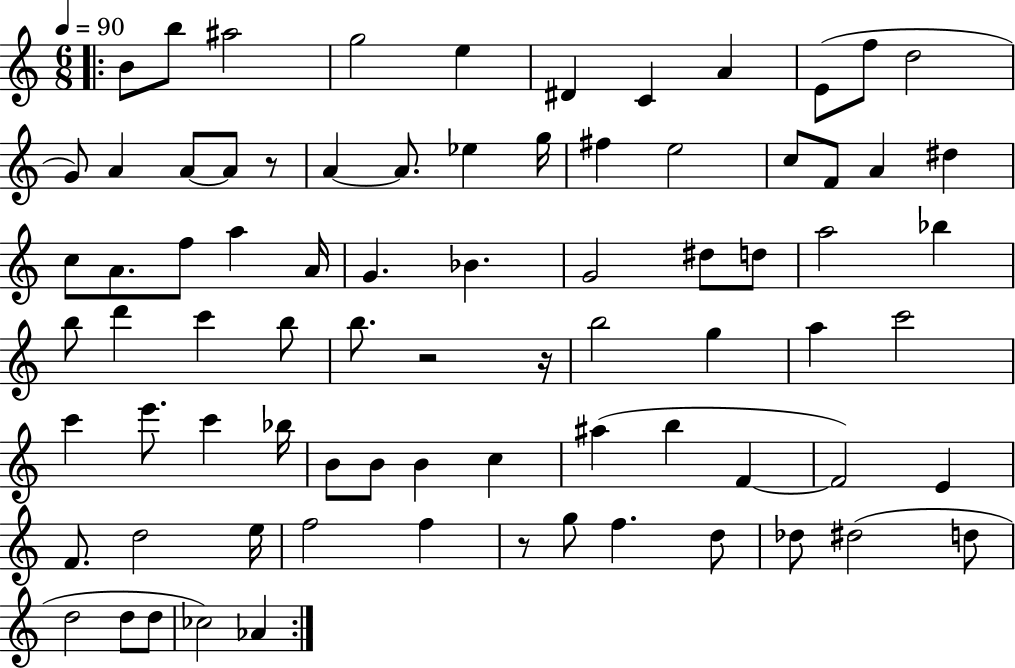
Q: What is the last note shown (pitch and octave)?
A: Ab4